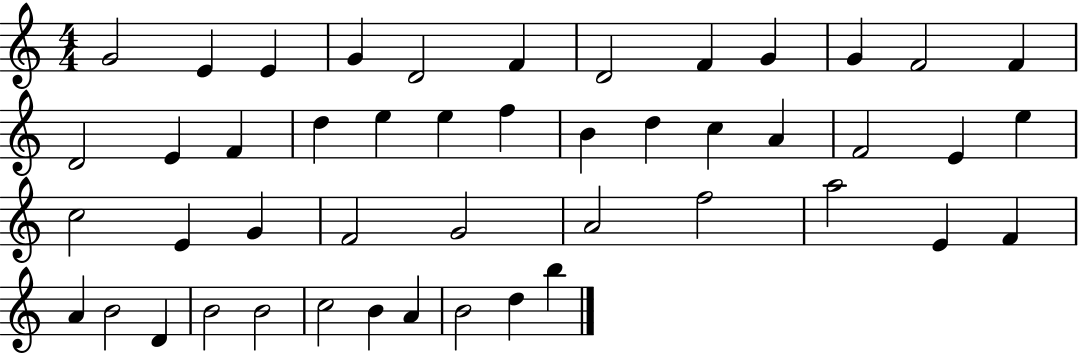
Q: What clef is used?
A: treble